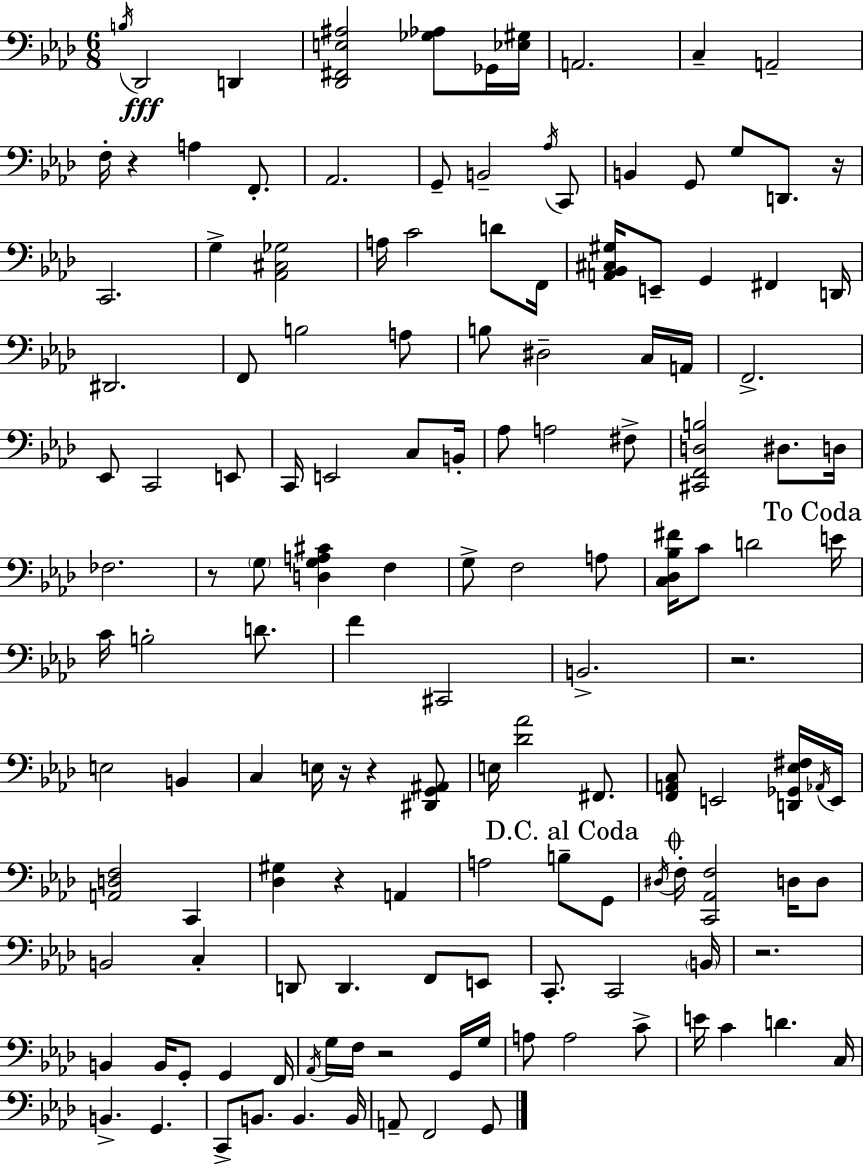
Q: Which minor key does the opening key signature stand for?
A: F minor